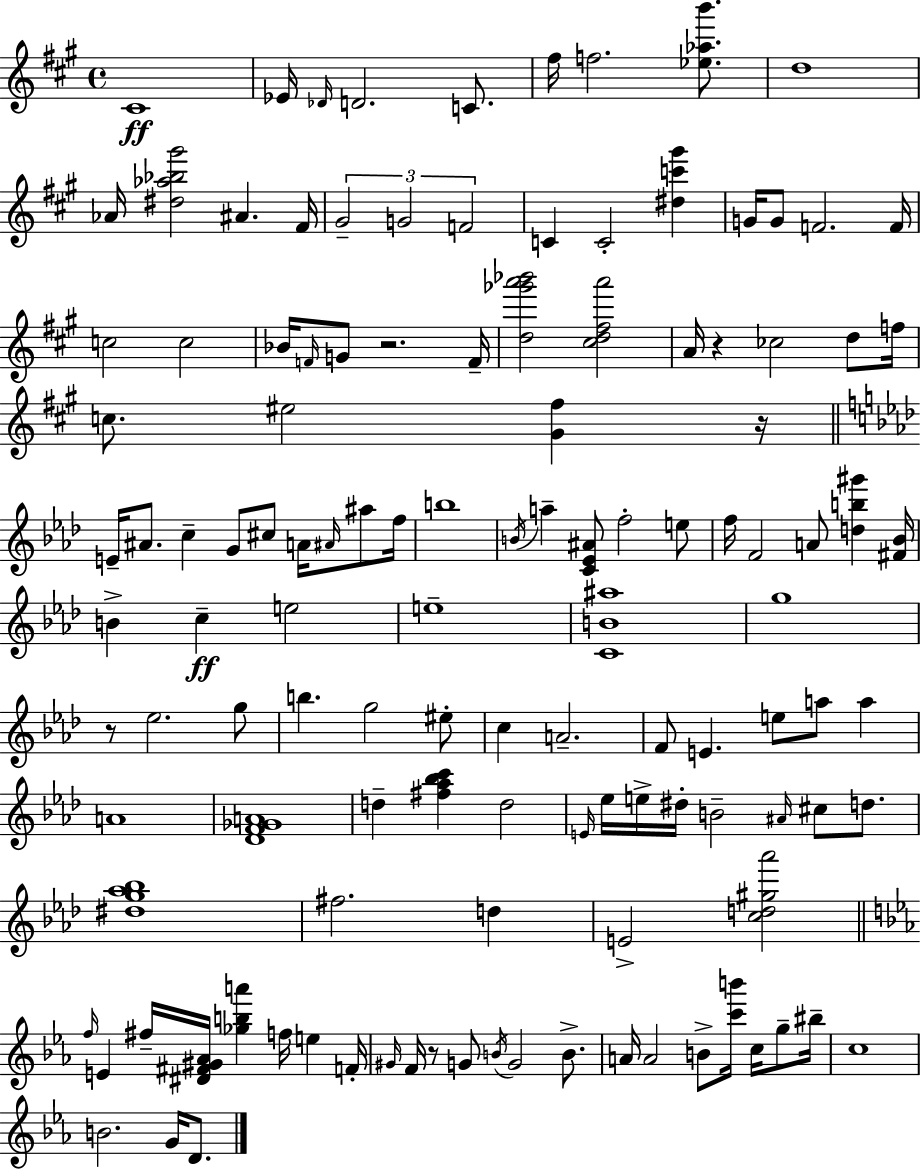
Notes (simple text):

C#4/w Eb4/s {Db4/s} D4/h. C4/e. F#5/s F5/h. [Eb5,Ab5,B6]/e. D5/w Ab4/s [D#5,Ab5,Bb5,G#6]/h A#4/q. F#4/s 3(G#4/h G4/h F4/h) C4/q C4/h [D#5,C6,G#6]/q G4/s G4/e F4/h. F4/s C5/h C5/h Bb4/s {F4/s} G4/e R/h. F4/s [D5,Gb6,A6,Bb6]/h [C#5,D5,F#5,A6]/h A4/s R/q Cb5/h D5/e F5/s C5/e. E#5/h [G#4,F#5]/q R/s E4/s A#4/e. C5/q G4/e C#5/e A4/s {A#4/s} A#5/e F5/s B5/w {B4/s} A5/q [C4,Eb4,A#4]/e F5/h E5/e F5/s F4/h A4/e [D5,B5,G#6]/q [F#4,Bb4]/s B4/q C5/q E5/h E5/w [C4,B4,A#5]/w G5/w R/e Eb5/h. G5/e B5/q. G5/h E#5/e C5/q A4/h. F4/e E4/q. E5/e A5/e A5/q A4/w [Db4,F4,Gb4,A4]/w D5/q [F#5,Ab5,Bb5,C6]/q D5/h {E4/s} Eb5/s E5/s D#5/s B4/h {A#4/s} C#5/e D5/e. [D#5,G5,Ab5,Bb5]/w F#5/h. D5/q E4/h [C5,D5,G#5,Ab6]/h {F5/s} E4/q F#5/s [D#4,F#4,G#4,Ab4]/s [Gb5,B5,A6]/q F5/s E5/q F4/s {G#4/s} F4/s R/e G4/e {B4/s} G4/h B4/e. A4/s A4/h B4/e [C6,B6]/s C5/s G5/e B#5/s C5/w B4/h. G4/s D4/e.